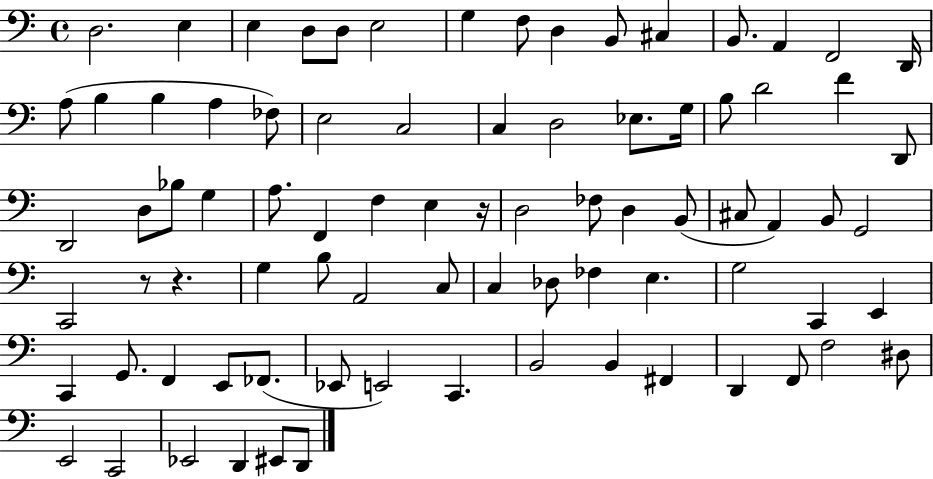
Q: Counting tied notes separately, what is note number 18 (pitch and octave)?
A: B3